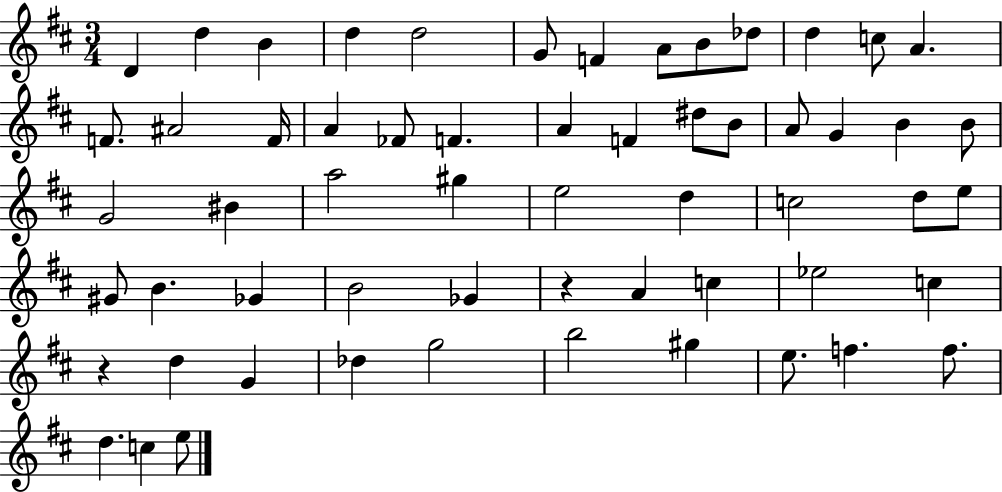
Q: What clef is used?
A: treble